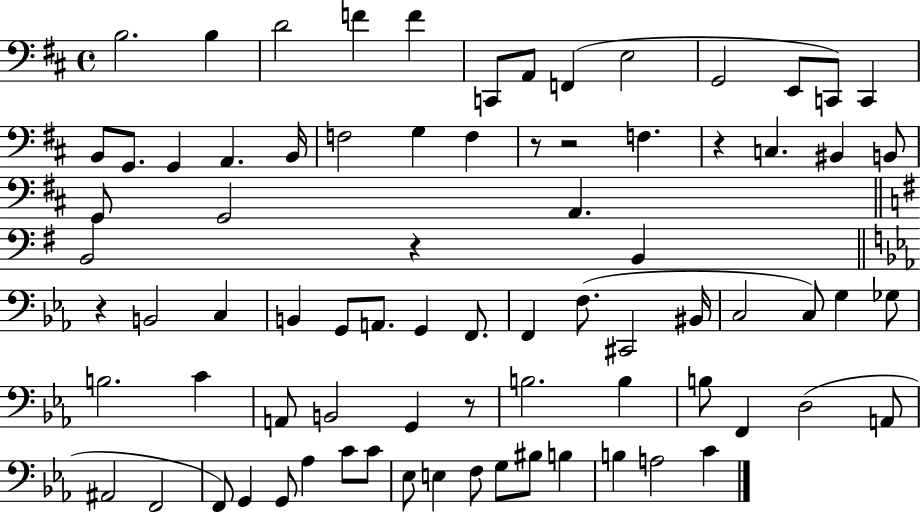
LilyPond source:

{
  \clef bass
  \time 4/4
  \defaultTimeSignature
  \key d \major
  b2. b4 | d'2 f'4 f'4 | c,8 a,8 f,4( e2 | g,2 e,8 c,8) c,4 | \break b,8 g,8. g,4 a,4. b,16 | f2 g4 f4 | r8 r2 f4. | r4 c4. bis,4 b,8 | \break g,8 g,2 a,4. | \bar "||" \break \key g \major b,2 r4 b,4 | \bar "||" \break \key c \minor r4 b,2 c4 | b,4 g,8 a,8. g,4 f,8. | f,4 f8.( cis,2 bis,16 | c2 c8) g4 ges8 | \break b2. c'4 | a,8 b,2 g,4 r8 | b2. b4 | b8 f,4 d2( a,8 | \break ais,2 f,2 | f,8) g,4 g,8 aes4 c'8 c'8 | ees8 e4 f8 g8 bis8 b4 | b4 a2 c'4 | \break \bar "|."
}